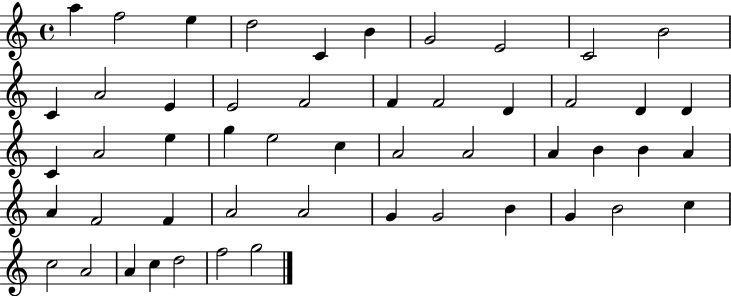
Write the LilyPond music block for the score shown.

{
  \clef treble
  \time 4/4
  \defaultTimeSignature
  \key c \major
  a''4 f''2 e''4 | d''2 c'4 b'4 | g'2 e'2 | c'2 b'2 | \break c'4 a'2 e'4 | e'2 f'2 | f'4 f'2 d'4 | f'2 d'4 d'4 | \break c'4 a'2 e''4 | g''4 e''2 c''4 | a'2 a'2 | a'4 b'4 b'4 a'4 | \break a'4 f'2 f'4 | a'2 a'2 | g'4 g'2 b'4 | g'4 b'2 c''4 | \break c''2 a'2 | a'4 c''4 d''2 | f''2 g''2 | \bar "|."
}